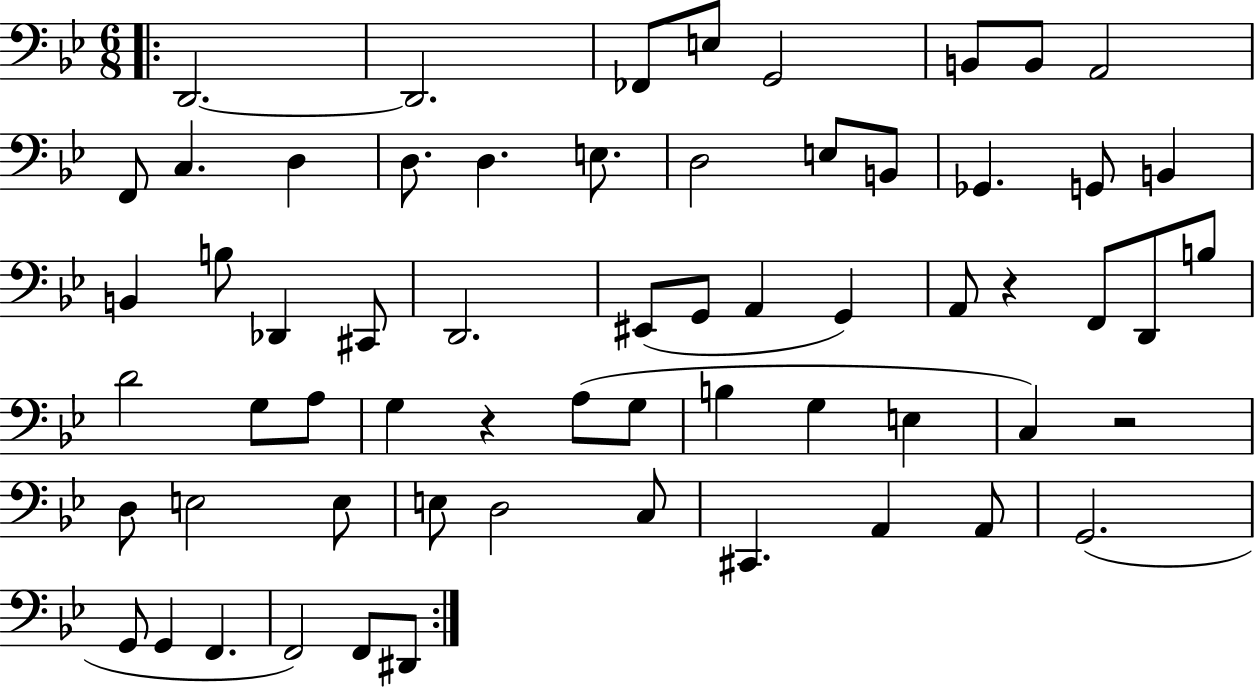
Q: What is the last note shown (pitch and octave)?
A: D#2